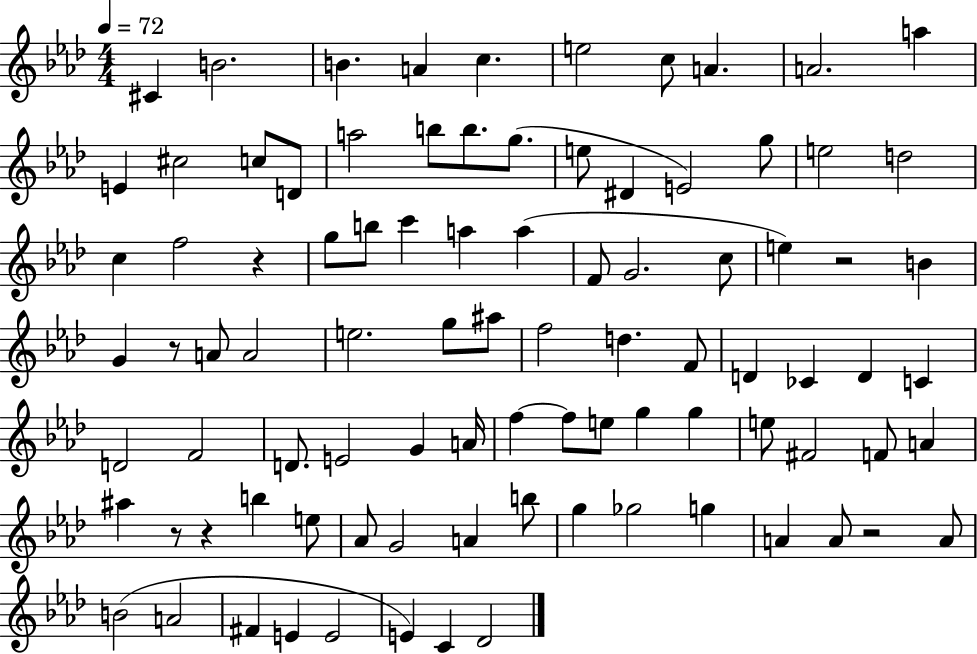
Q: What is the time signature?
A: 4/4